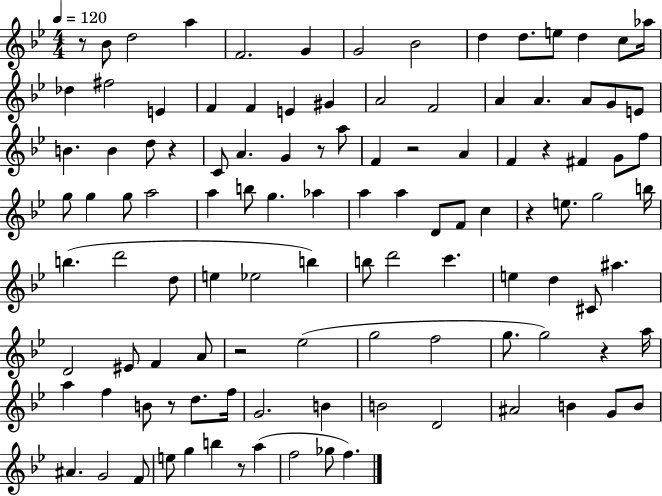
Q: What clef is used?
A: treble